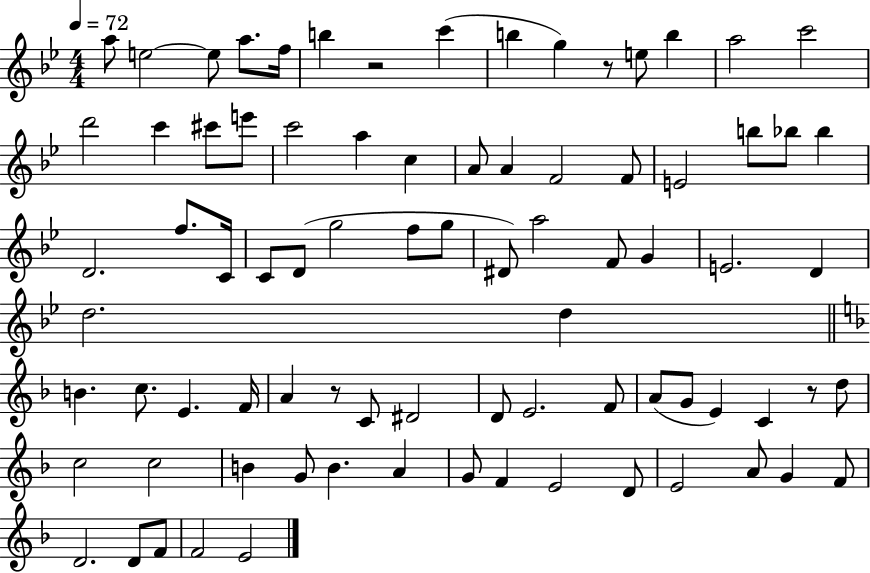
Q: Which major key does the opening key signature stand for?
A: Bb major